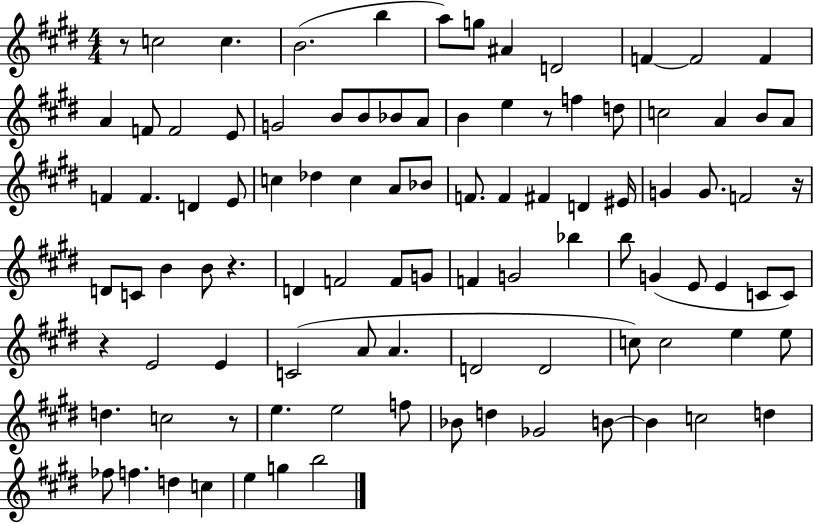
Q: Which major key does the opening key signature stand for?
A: E major